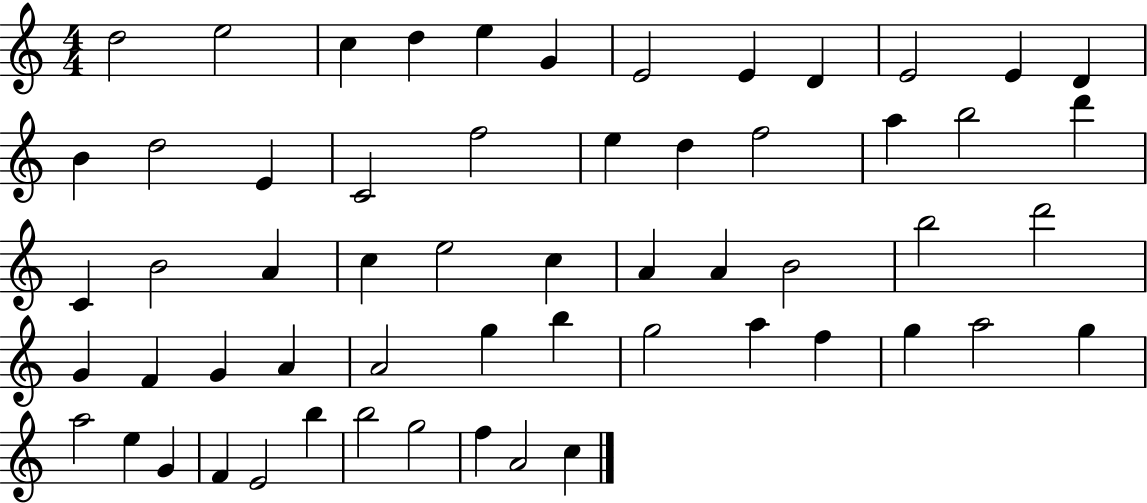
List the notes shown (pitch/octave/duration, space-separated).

D5/h E5/h C5/q D5/q E5/q G4/q E4/h E4/q D4/q E4/h E4/q D4/q B4/q D5/h E4/q C4/h F5/h E5/q D5/q F5/h A5/q B5/h D6/q C4/q B4/h A4/q C5/q E5/h C5/q A4/q A4/q B4/h B5/h D6/h G4/q F4/q G4/q A4/q A4/h G5/q B5/q G5/h A5/q F5/q G5/q A5/h G5/q A5/h E5/q G4/q F4/q E4/h B5/q B5/h G5/h F5/q A4/h C5/q